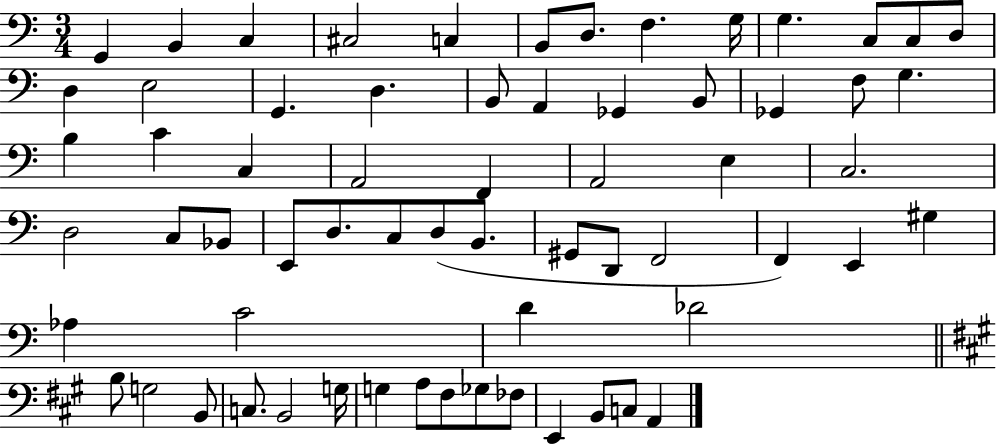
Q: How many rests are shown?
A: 0